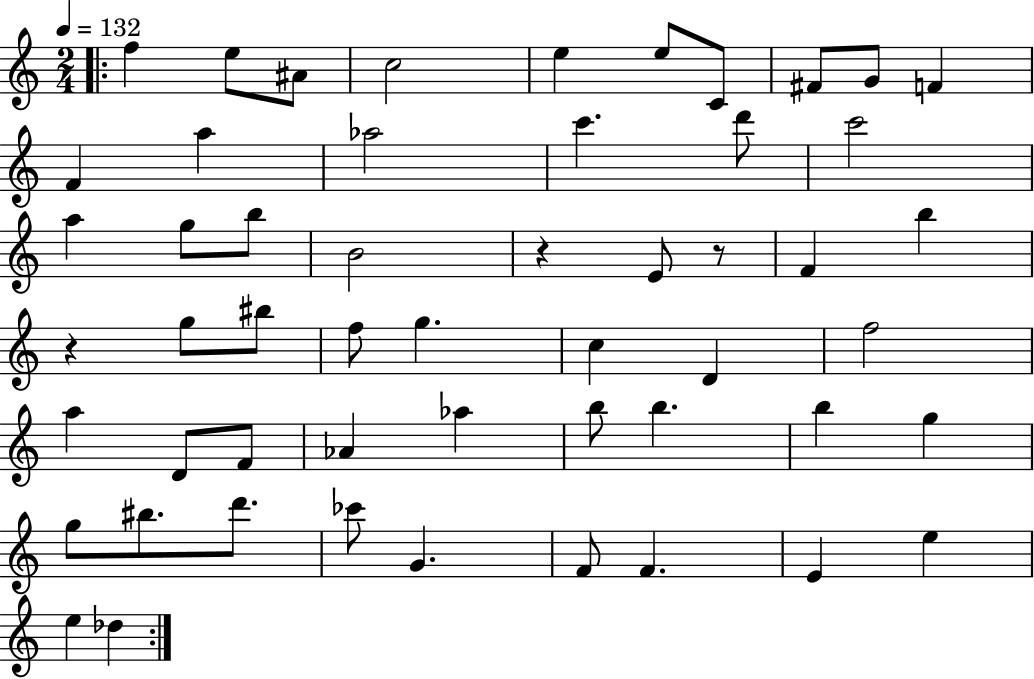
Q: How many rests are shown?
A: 3